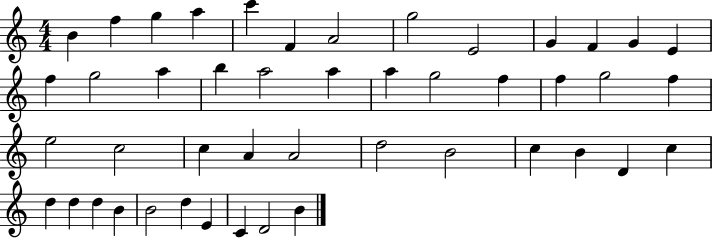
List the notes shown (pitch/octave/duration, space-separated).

B4/q F5/q G5/q A5/q C6/q F4/q A4/h G5/h E4/h G4/q F4/q G4/q E4/q F5/q G5/h A5/q B5/q A5/h A5/q A5/q G5/h F5/q F5/q G5/h F5/q E5/h C5/h C5/q A4/q A4/h D5/h B4/h C5/q B4/q D4/q C5/q D5/q D5/q D5/q B4/q B4/h D5/q E4/q C4/q D4/h B4/q